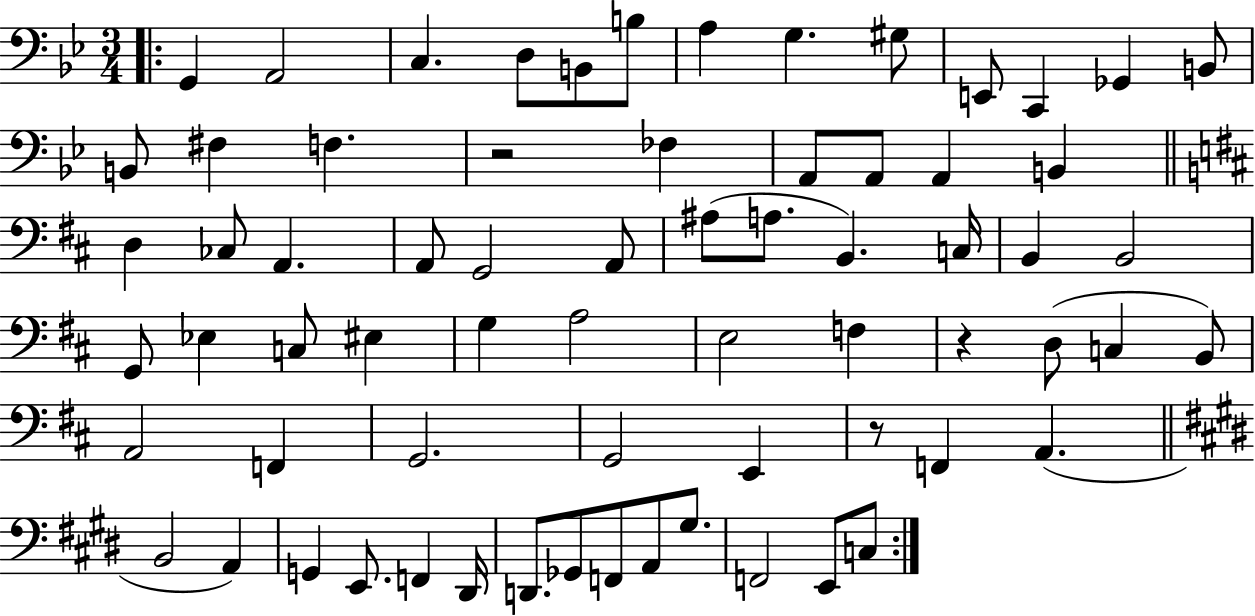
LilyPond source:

{
  \clef bass
  \numericTimeSignature
  \time 3/4
  \key bes \major
  \repeat volta 2 { \bar ".|:" g,4 a,2 | c4. d8 b,8 b8 | a4 g4. gis8 | e,8 c,4 ges,4 b,8 | \break b,8 fis4 f4. | r2 fes4 | a,8 a,8 a,4 b,4 | \bar "||" \break \key d \major d4 ces8 a,4. | a,8 g,2 a,8 | ais8( a8. b,4.) c16 | b,4 b,2 | \break g,8 ees4 c8 eis4 | g4 a2 | e2 f4 | r4 d8( c4 b,8) | \break a,2 f,4 | g,2. | g,2 e,4 | r8 f,4 a,4.( | \break \bar "||" \break \key e \major b,2 a,4) | g,4 e,8. f,4 dis,16 | d,8. ges,8 f,8 a,8 gis8. | f,2 e,8 c8 | \break }
}